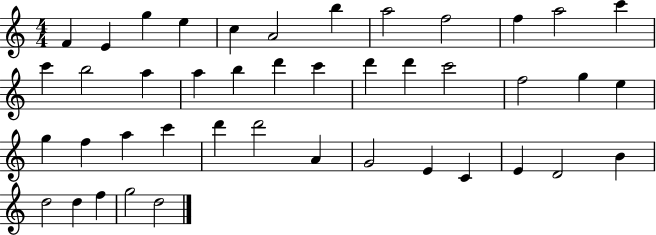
X:1
T:
M:4/4
L:1/8
K:C
F2 E2 g2 e2 | c2 A4 b2 | a4 f4 | f2 a4 c'2 |
c'2 b4 a2 | a2 b2 d'2 c'2 | d'2 d'2 c'4 | f4 g2 e2 |
g2 f2 a2 c'2 | d'2 d'4 A2 | G4 E2 C2 | E2 D4 B2 |
d4 d2 f2 | g4 d4 |]